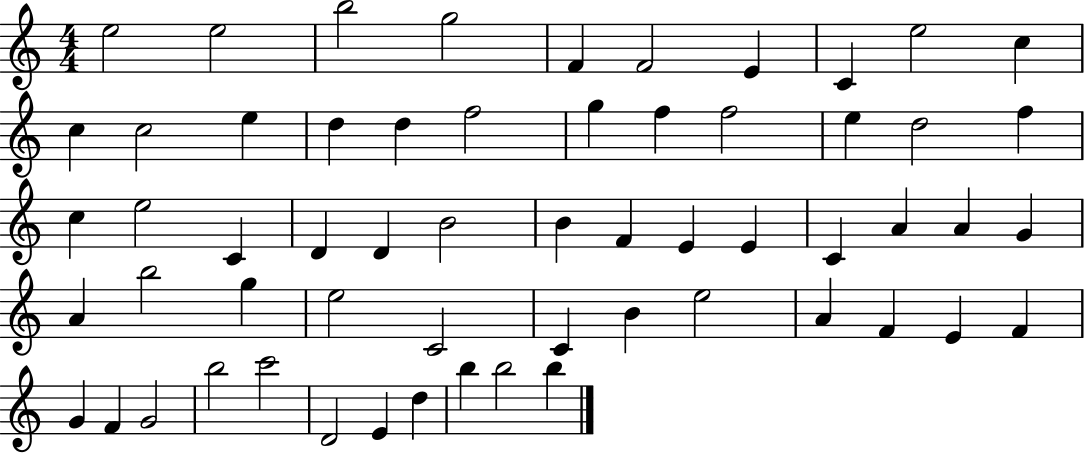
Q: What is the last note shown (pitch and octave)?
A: B5